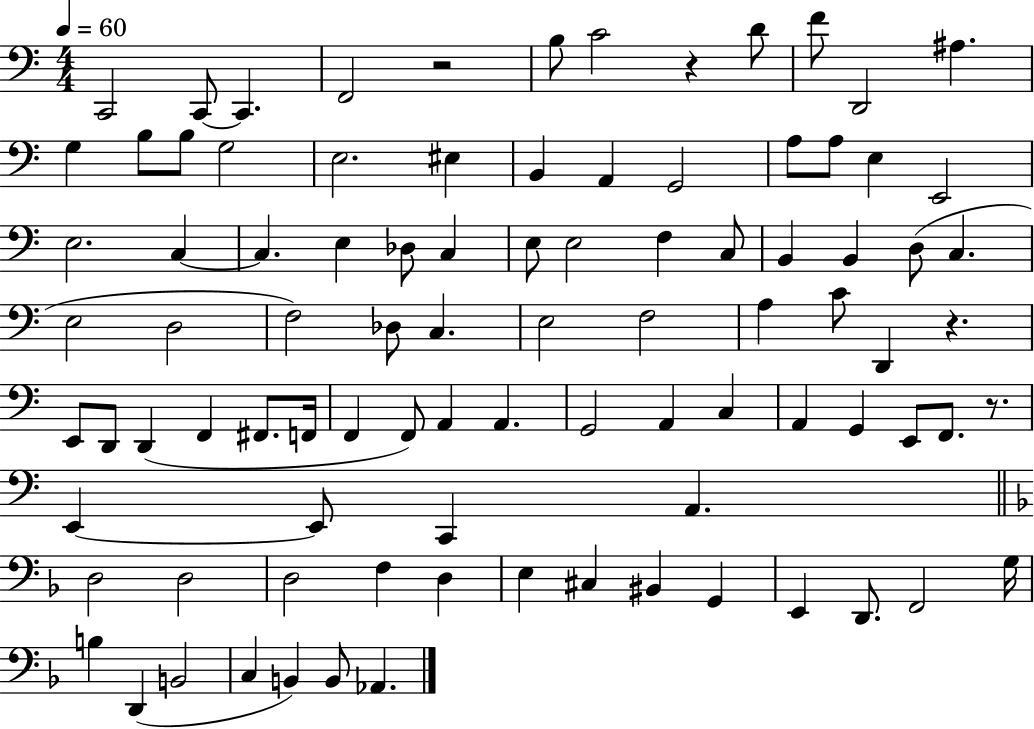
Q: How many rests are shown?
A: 4